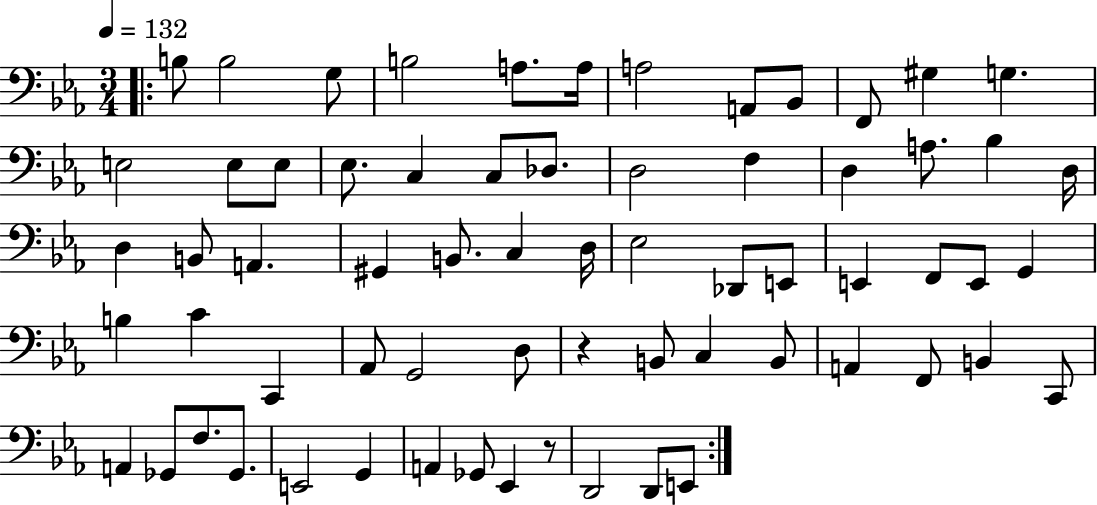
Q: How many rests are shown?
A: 2